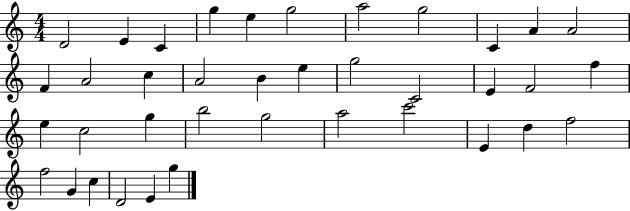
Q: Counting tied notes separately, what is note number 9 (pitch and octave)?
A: C4